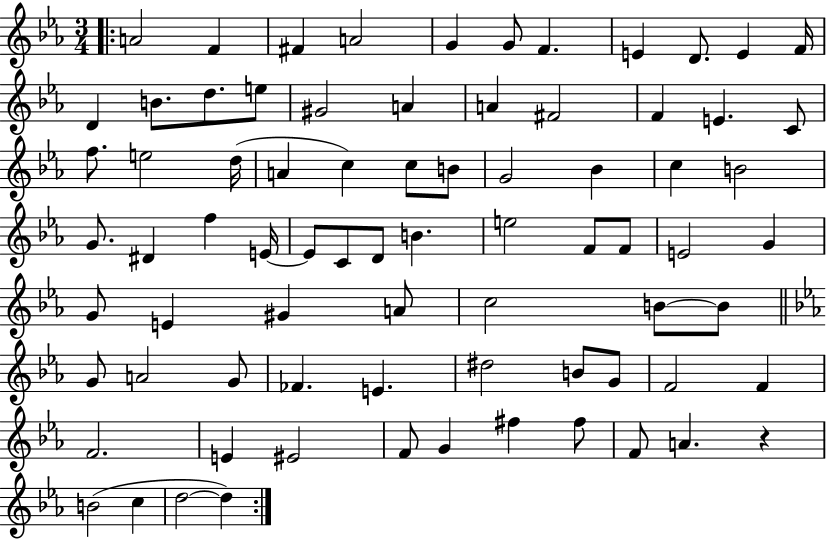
A4/h F4/q F#4/q A4/h G4/q G4/e F4/q. E4/q D4/e. E4/q F4/s D4/q B4/e. D5/e. E5/e G#4/h A4/q A4/q F#4/h F4/q E4/q. C4/e F5/e. E5/h D5/s A4/q C5/q C5/e B4/e G4/h Bb4/q C5/q B4/h G4/e. D#4/q F5/q E4/s E4/e C4/e D4/e B4/q. E5/h F4/e F4/e E4/h G4/q G4/e E4/q G#4/q A4/e C5/h B4/e B4/e G4/e A4/h G4/e Fb4/q. E4/q. D#5/h B4/e G4/e F4/h F4/q F4/h. E4/q E#4/h F4/e G4/q F#5/q F#5/e F4/e A4/q. R/q B4/h C5/q D5/h D5/q